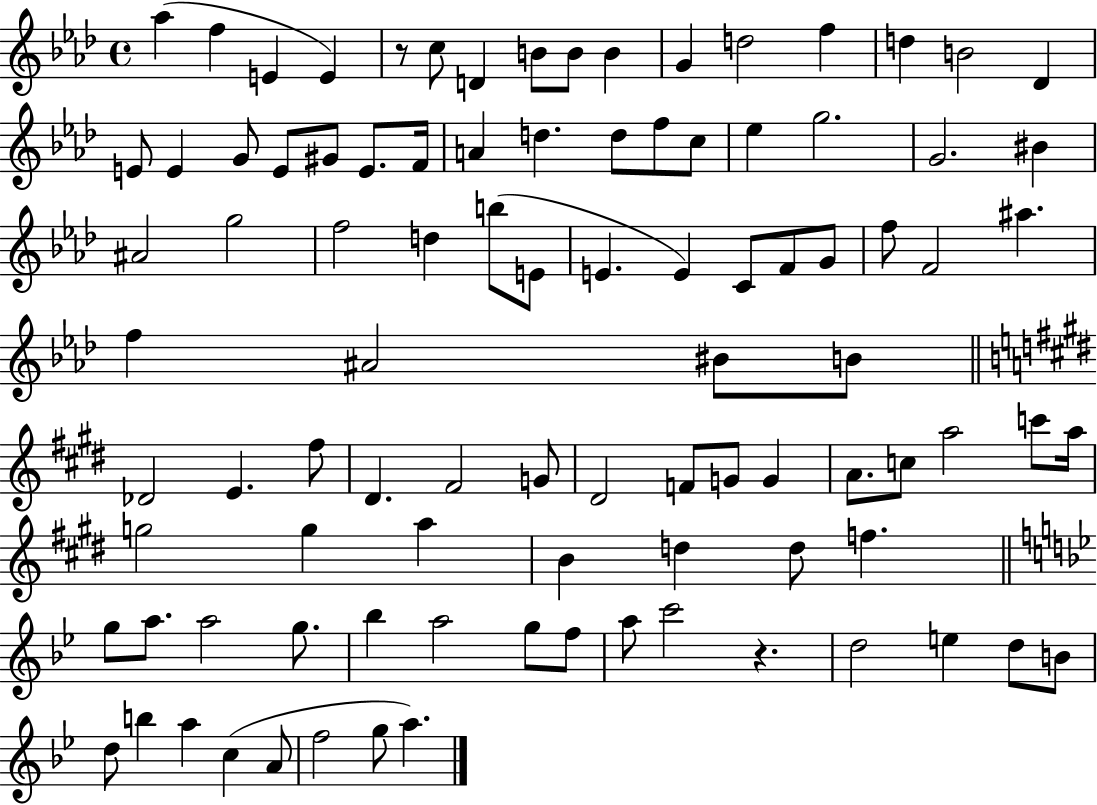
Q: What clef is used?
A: treble